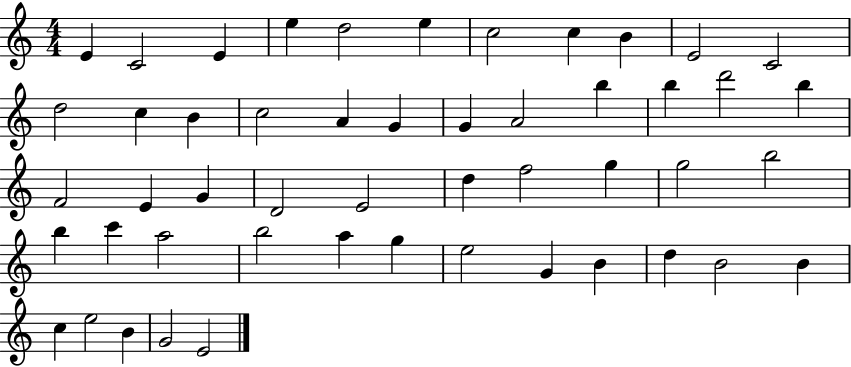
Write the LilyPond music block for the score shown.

{
  \clef treble
  \numericTimeSignature
  \time 4/4
  \key c \major
  e'4 c'2 e'4 | e''4 d''2 e''4 | c''2 c''4 b'4 | e'2 c'2 | \break d''2 c''4 b'4 | c''2 a'4 g'4 | g'4 a'2 b''4 | b''4 d'''2 b''4 | \break f'2 e'4 g'4 | d'2 e'2 | d''4 f''2 g''4 | g''2 b''2 | \break b''4 c'''4 a''2 | b''2 a''4 g''4 | e''2 g'4 b'4 | d''4 b'2 b'4 | \break c''4 e''2 b'4 | g'2 e'2 | \bar "|."
}